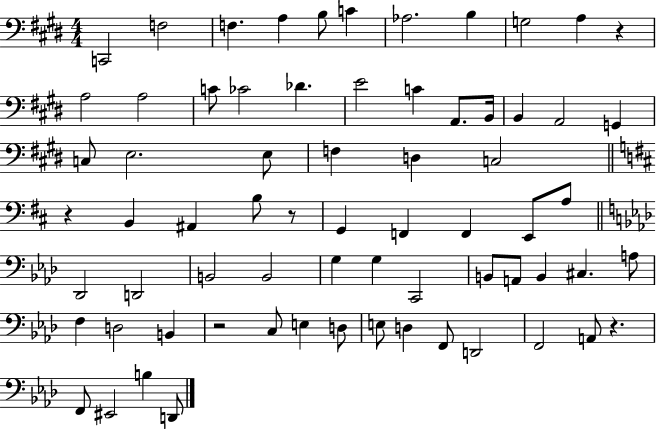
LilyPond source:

{
  \clef bass
  \numericTimeSignature
  \time 4/4
  \key e \major
  c,2 f2 | f4. a4 b8 c'4 | aes2. b4 | g2 a4 r4 | \break a2 a2 | c'8 ces'2 des'4. | e'2 c'4 a,8. b,16 | b,4 a,2 g,4 | \break c8 e2. e8 | f4 d4 c2 | \bar "||" \break \key d \major r4 b,4 ais,4 b8 r8 | g,4 f,4 f,4 e,8 a8 | \bar "||" \break \key f \minor des,2 d,2 | b,2 b,2 | g4 g4 c,2 | b,8 a,8 b,4 cis4. a8 | \break f4 d2 b,4 | r2 c8 e4 d8 | e8 d4 f,8 d,2 | f,2 a,8 r4. | \break f,8 eis,2 b4 d,8 | \bar "|."
}